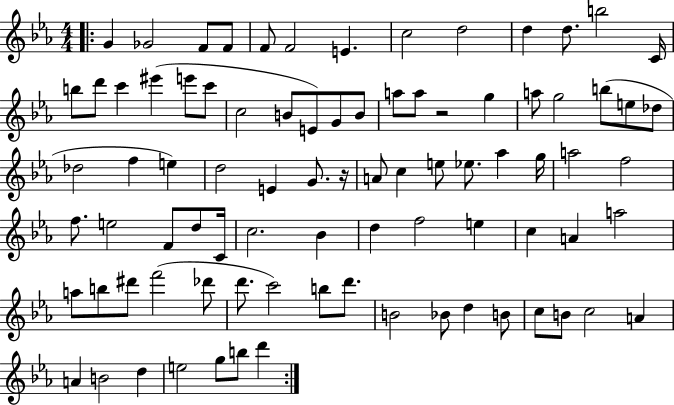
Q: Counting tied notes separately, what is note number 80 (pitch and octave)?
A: E5